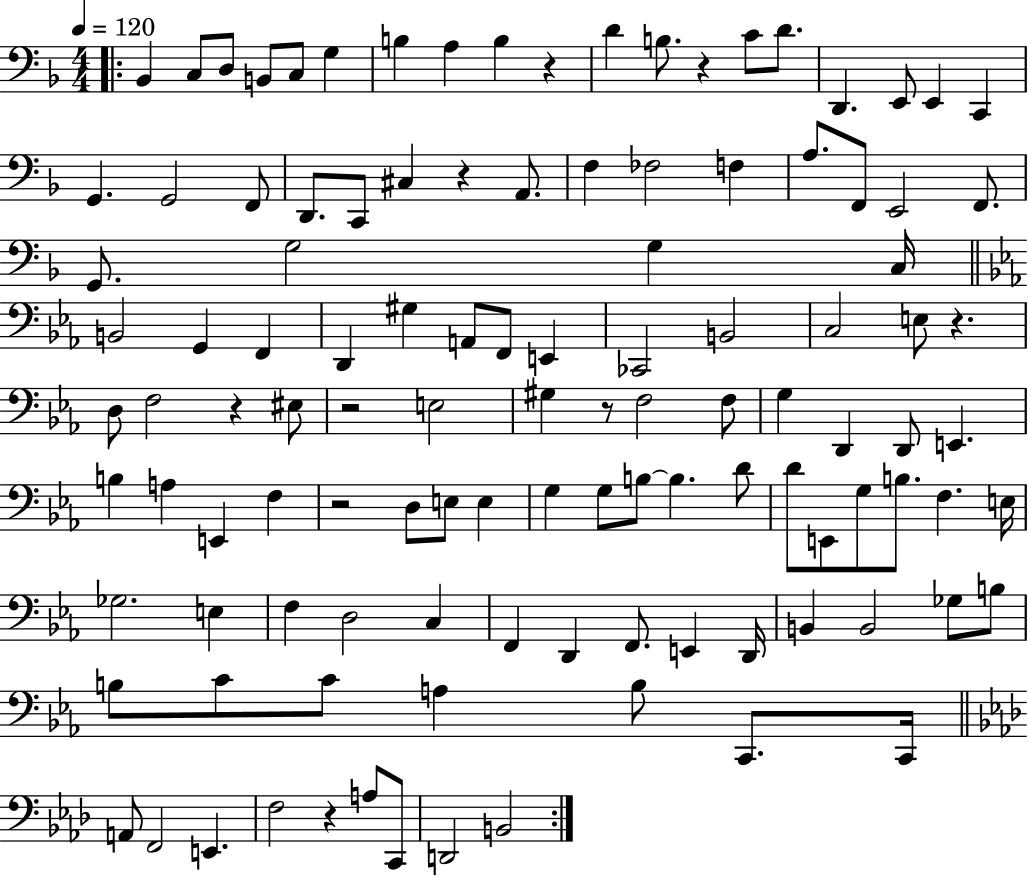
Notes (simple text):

Bb2/q C3/e D3/e B2/e C3/e G3/q B3/q A3/q B3/q R/q D4/q B3/e. R/q C4/e D4/e. D2/q. E2/e E2/q C2/q G2/q. G2/h F2/e D2/e. C2/e C#3/q R/q A2/e. F3/q Fb3/h F3/q A3/e. F2/e E2/h F2/e. G2/e. G3/h G3/q C3/s B2/h G2/q F2/q D2/q G#3/q A2/e F2/e E2/q Cb2/h B2/h C3/h E3/e R/q. D3/e F3/h R/q E#3/e R/h E3/h G#3/q R/e F3/h F3/e G3/q D2/q D2/e E2/q. B3/q A3/q E2/q F3/q R/h D3/e E3/e E3/q G3/q G3/e B3/e B3/q. D4/e D4/e E2/e G3/e B3/e. F3/q. E3/s Gb3/h. E3/q F3/q D3/h C3/q F2/q D2/q F2/e. E2/q D2/s B2/q B2/h Gb3/e B3/e B3/e C4/e C4/e A3/q B3/e C2/e. C2/s A2/e F2/h E2/q. F3/h R/q A3/e C2/e D2/h B2/h